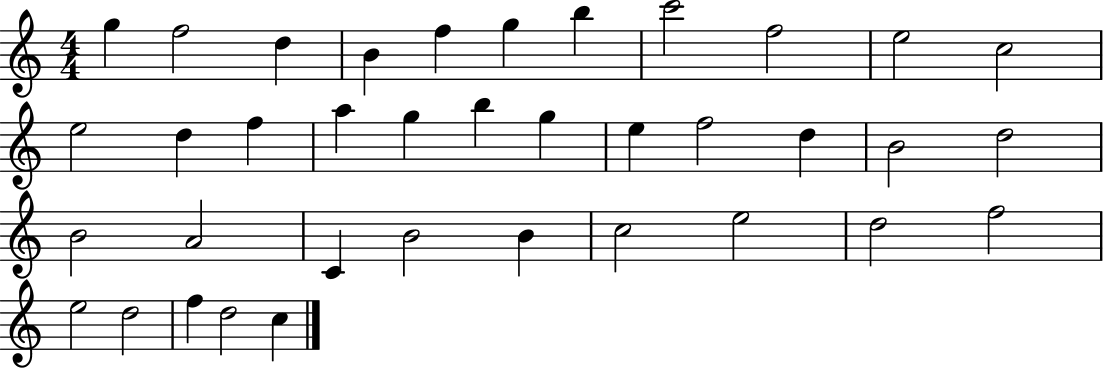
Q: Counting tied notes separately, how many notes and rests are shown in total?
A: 37